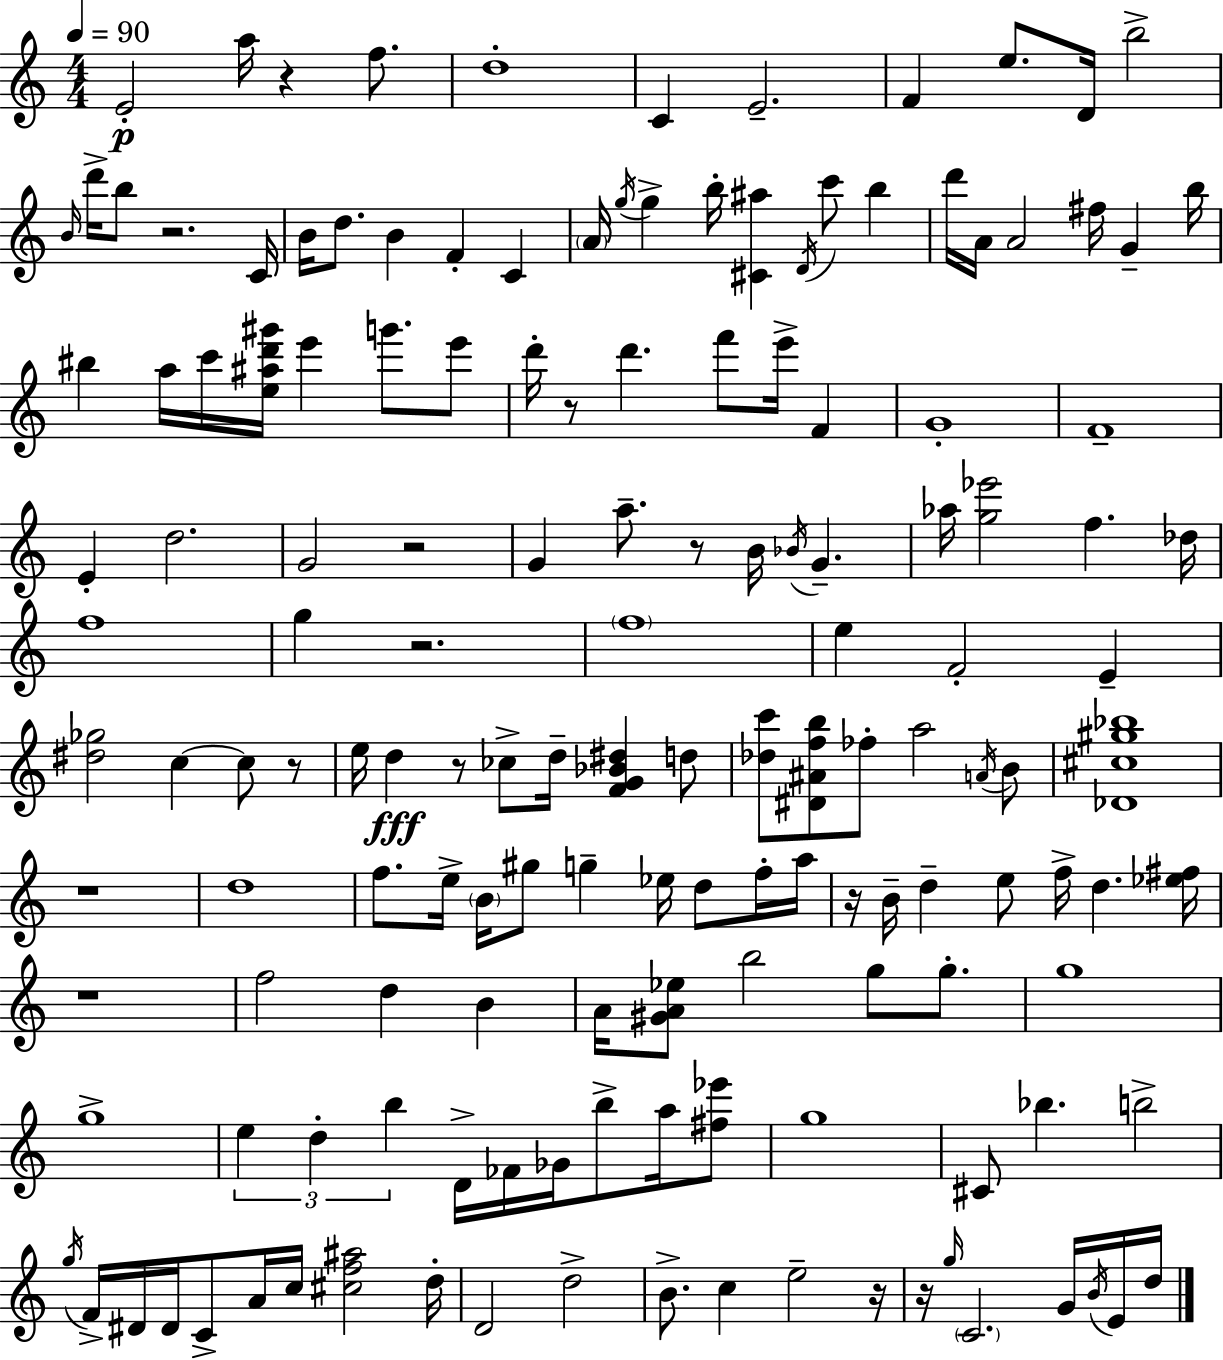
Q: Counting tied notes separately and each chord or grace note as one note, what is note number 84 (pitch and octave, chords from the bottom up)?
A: E5